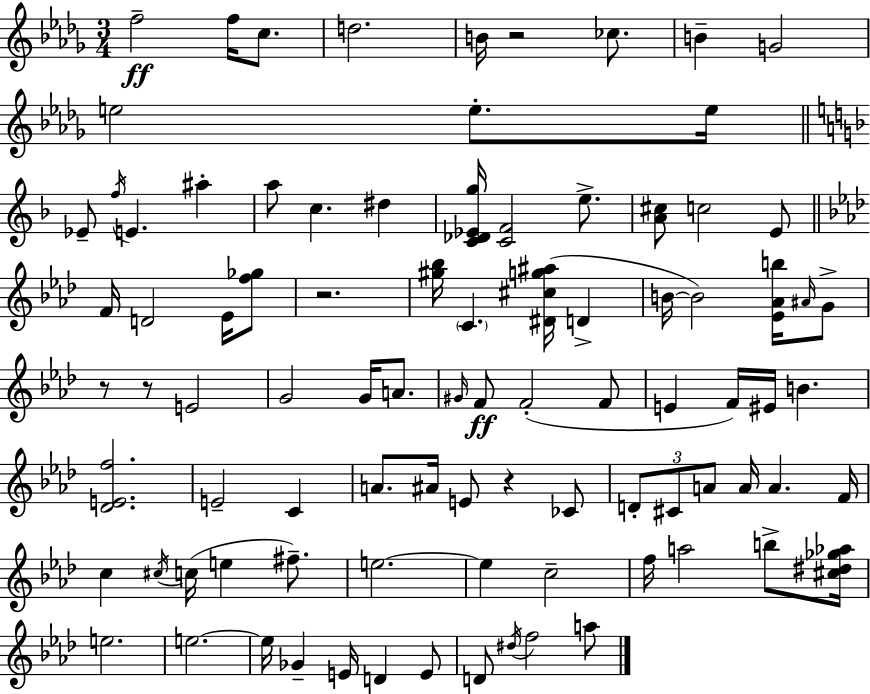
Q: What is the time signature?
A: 3/4